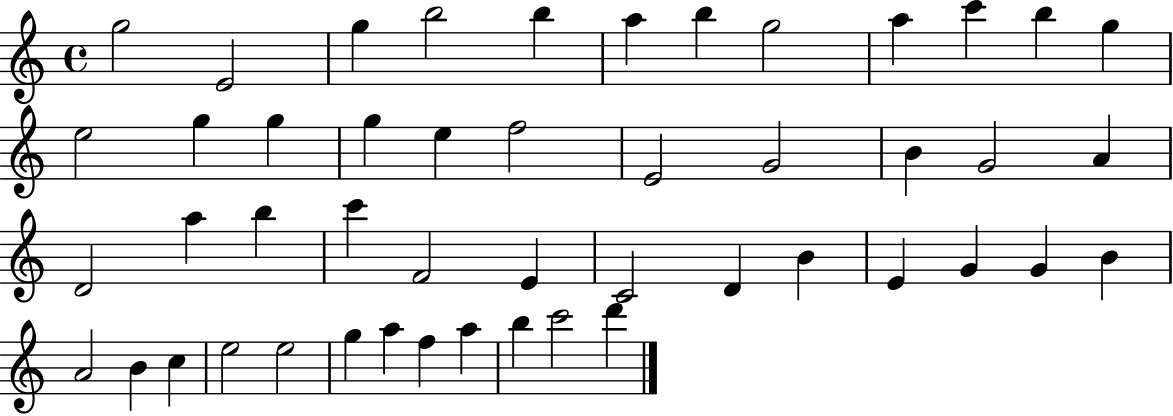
{
  \clef treble
  \time 4/4
  \defaultTimeSignature
  \key c \major
  g''2 e'2 | g''4 b''2 b''4 | a''4 b''4 g''2 | a''4 c'''4 b''4 g''4 | \break e''2 g''4 g''4 | g''4 e''4 f''2 | e'2 g'2 | b'4 g'2 a'4 | \break d'2 a''4 b''4 | c'''4 f'2 e'4 | c'2 d'4 b'4 | e'4 g'4 g'4 b'4 | \break a'2 b'4 c''4 | e''2 e''2 | g''4 a''4 f''4 a''4 | b''4 c'''2 d'''4 | \break \bar "|."
}